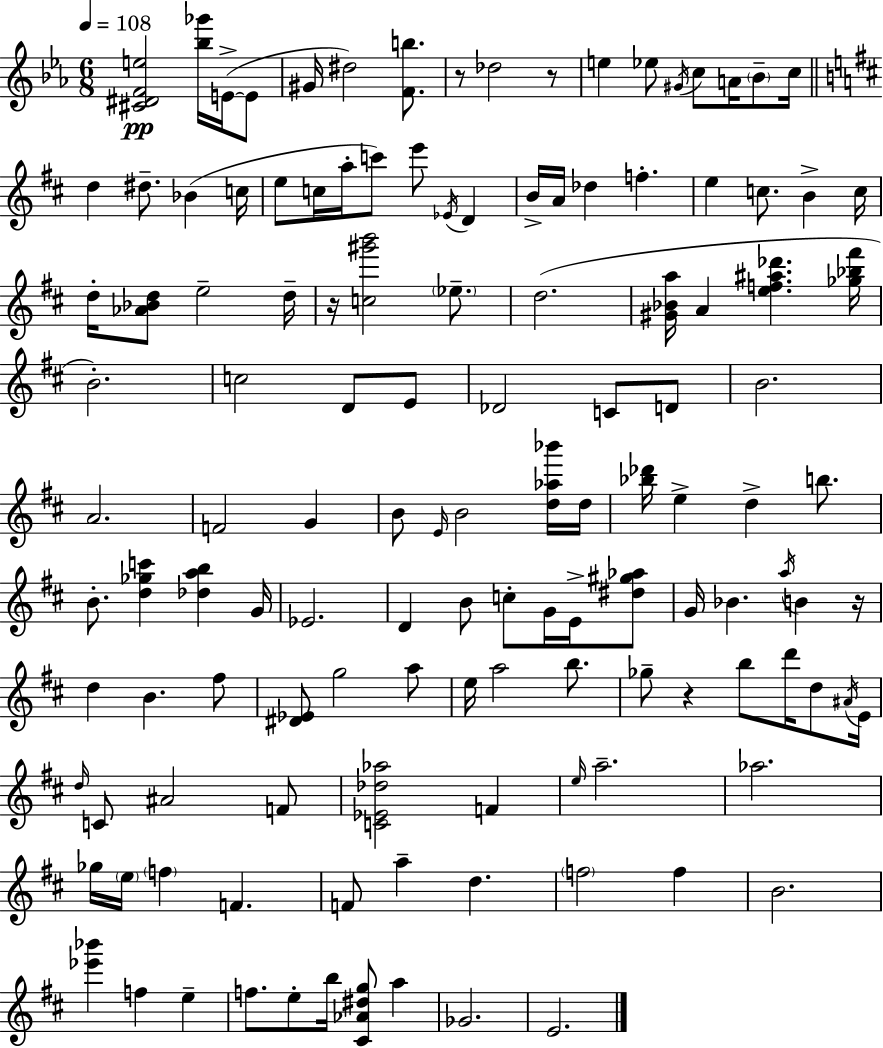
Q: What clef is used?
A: treble